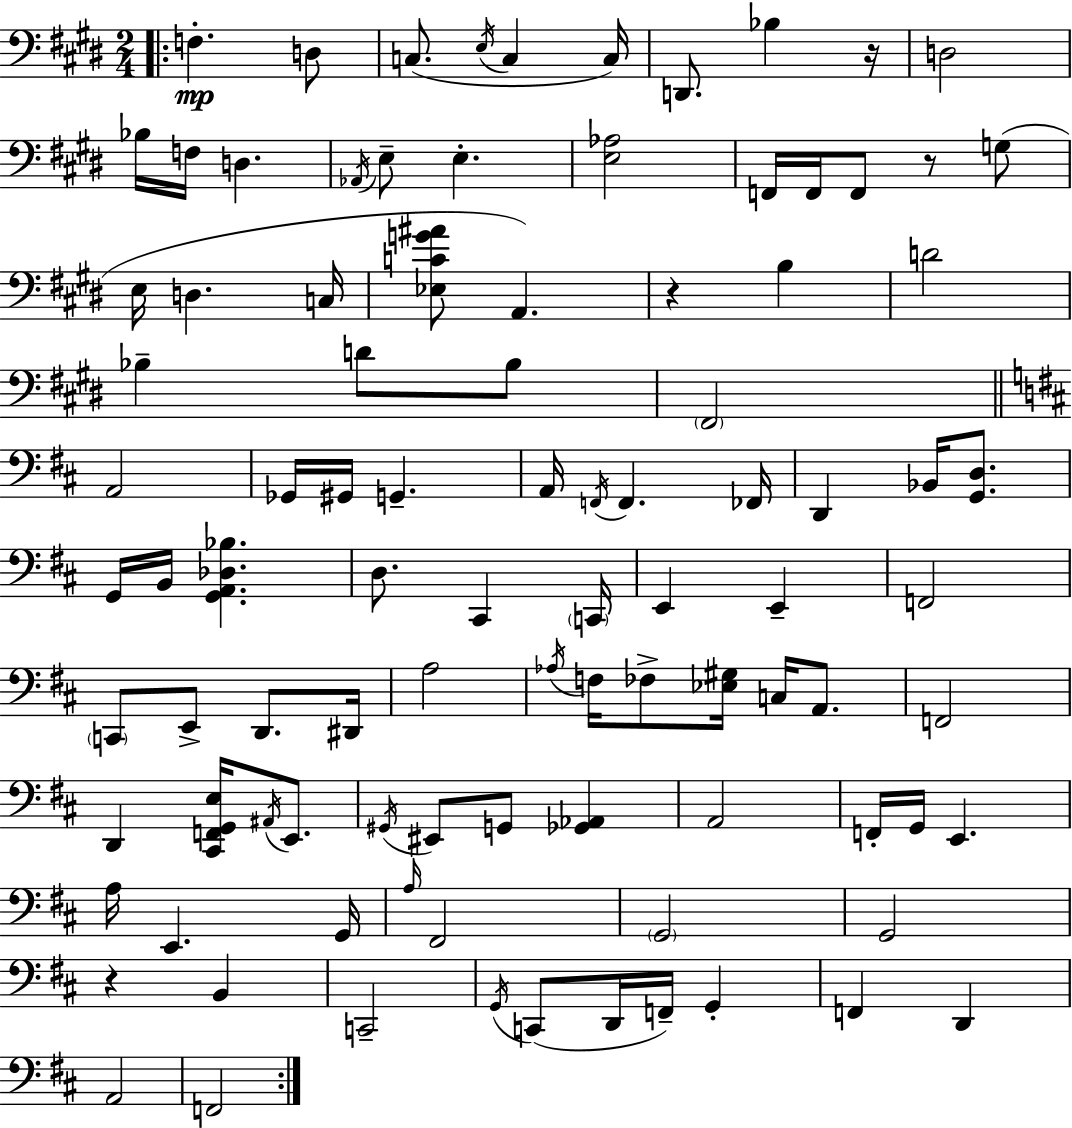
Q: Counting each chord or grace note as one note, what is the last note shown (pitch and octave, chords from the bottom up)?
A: F2